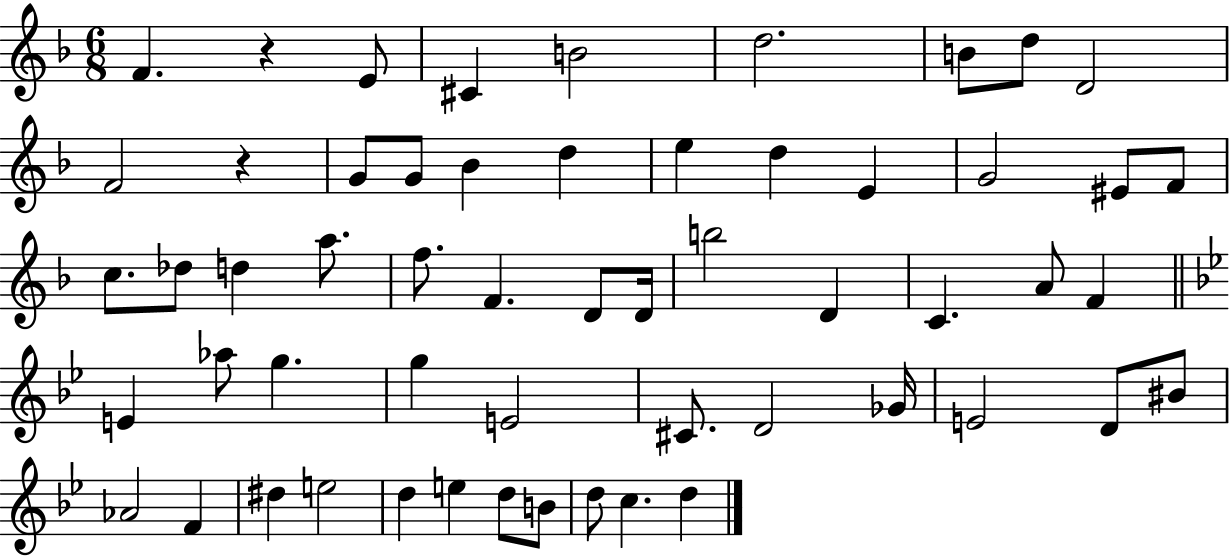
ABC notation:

X:1
T:
M:6/8
L:1/8
K:F
F3 z2 E | ^C2 =B4 | d6 | =B d D4 |
F4 z2 | G G B2 d2 | e2 d2 E2 | G4 ^E F |
c3/2 _d =d2 a3/2 | f3/2 F3 D D/2 | =b4 D2 | C3 A F2 ||
K:Bb
=E2 _a g3 | g2 =E4 | ^C3/2 D4 _G/2 | =E4 D ^B |
_A4 F2 | ^d2 =e4 | d2 =e2 d =B | d c3 d2 |]